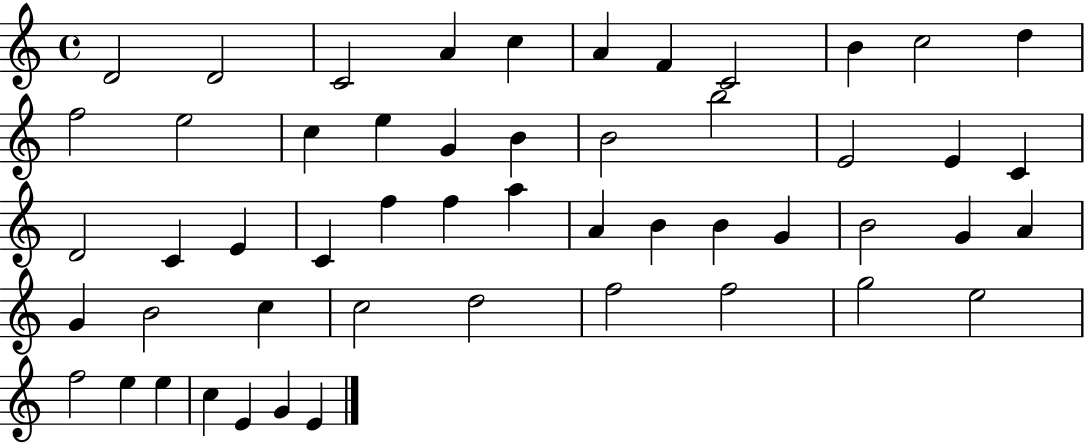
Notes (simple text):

D4/h D4/h C4/h A4/q C5/q A4/q F4/q C4/h B4/q C5/h D5/q F5/h E5/h C5/q E5/q G4/q B4/q B4/h B5/h E4/h E4/q C4/q D4/h C4/q E4/q C4/q F5/q F5/q A5/q A4/q B4/q B4/q G4/q B4/h G4/q A4/q G4/q B4/h C5/q C5/h D5/h F5/h F5/h G5/h E5/h F5/h E5/q E5/q C5/q E4/q G4/q E4/q